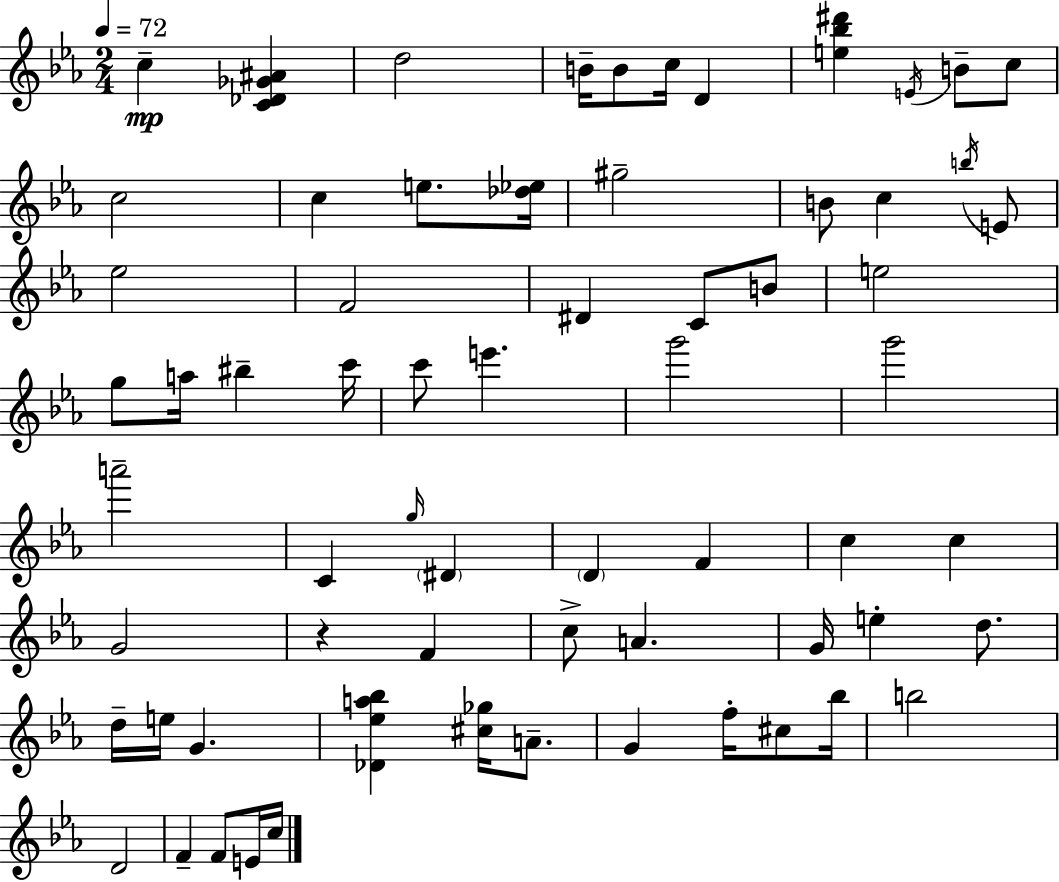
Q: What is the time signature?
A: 2/4